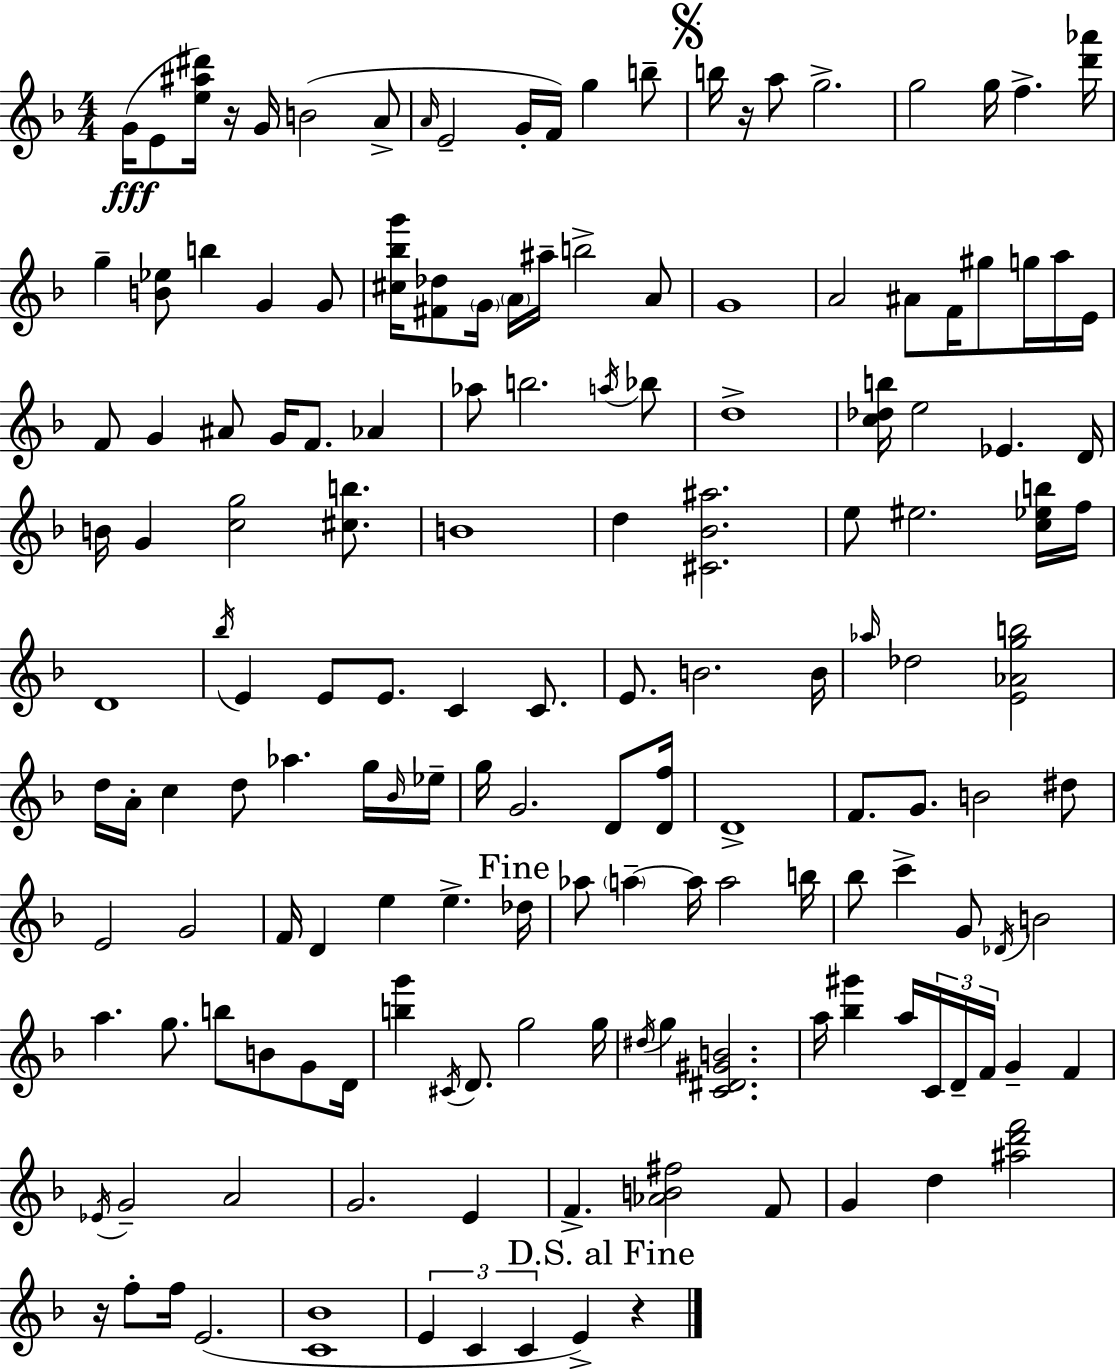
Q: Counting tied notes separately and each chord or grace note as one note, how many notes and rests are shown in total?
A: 157